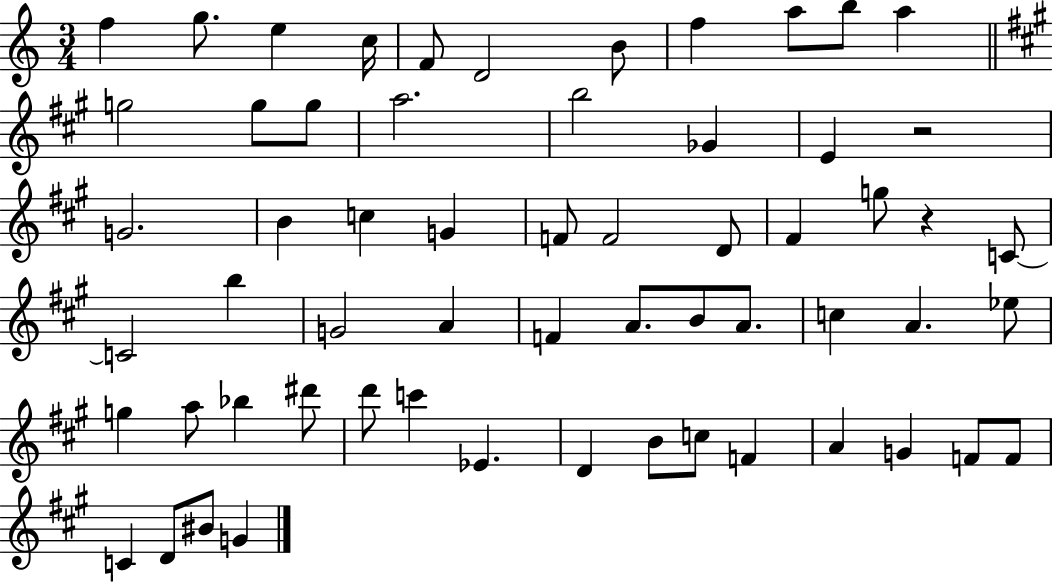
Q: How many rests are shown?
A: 2